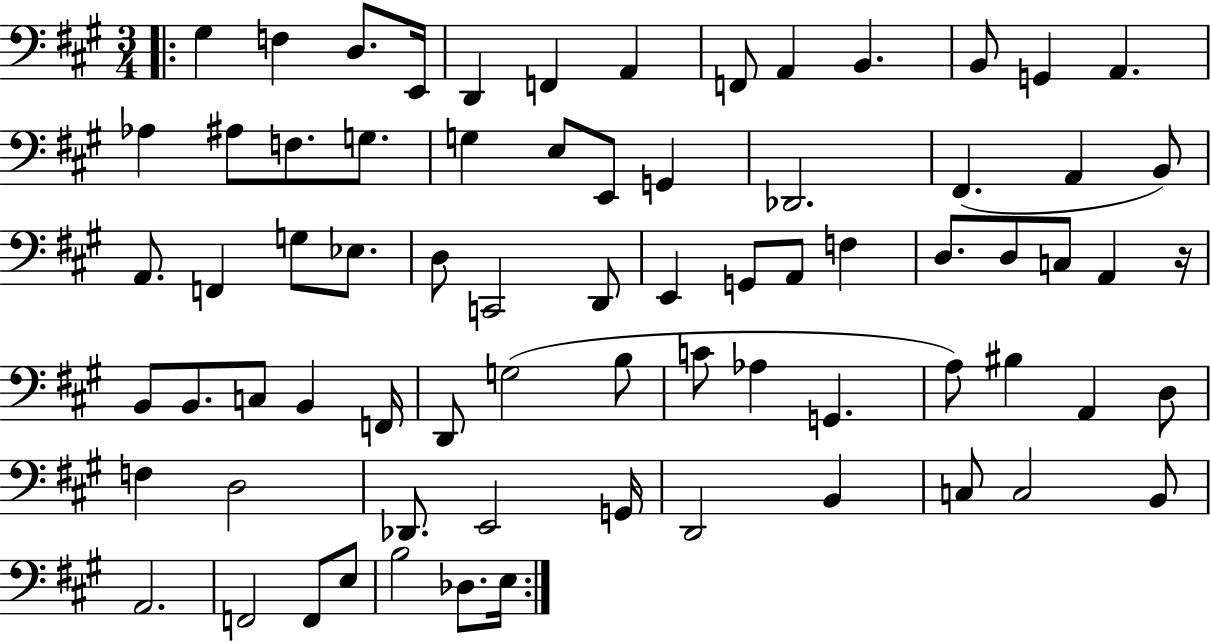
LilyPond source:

{
  \clef bass
  \numericTimeSignature
  \time 3/4
  \key a \major
  \repeat volta 2 { \bar ".|:" gis4 f4 d8. e,16 | d,4 f,4 a,4 | f,8 a,4 b,4. | b,8 g,4 a,4. | \break aes4 ais8 f8. g8. | g4 e8 e,8 g,4 | des,2. | fis,4.( a,4 b,8) | \break a,8. f,4 g8 ees8. | d8 c,2 d,8 | e,4 g,8 a,8 f4 | d8. d8 c8 a,4 r16 | \break b,8 b,8. c8 b,4 f,16 | d,8 g2( b8 | c'8 aes4 g,4. | a8) bis4 a,4 d8 | \break f4 d2 | des,8. e,2 g,16 | d,2 b,4 | c8 c2 b,8 | \break a,2. | f,2 f,8 e8 | b2 des8. e16 | }
}